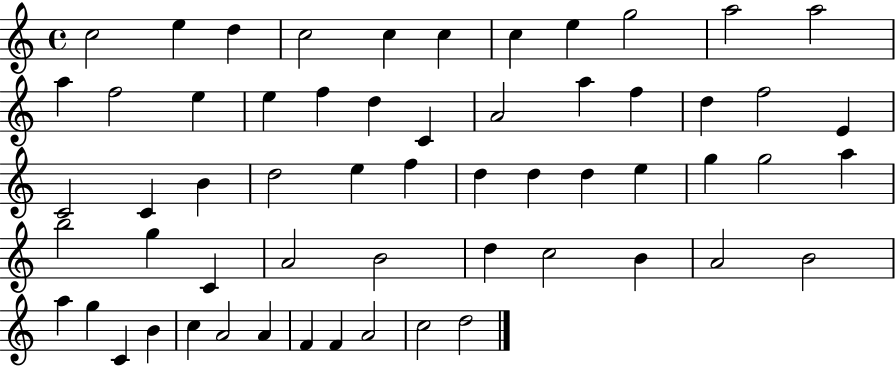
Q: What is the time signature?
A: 4/4